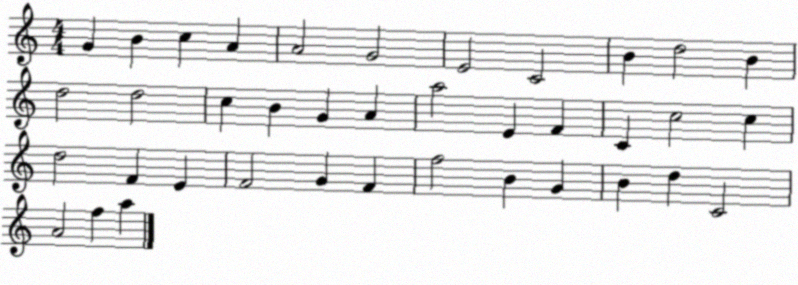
X:1
T:
M:4/4
L:1/8
K:C
G2 B2 c2 A2 | A4 G4 | E4 C4 | B2 d4 B2 |
d4 d4 | c2 B2 G2 A2 | a4 E2 F2 | C2 c4 c2 |
d4 F2 E2 | F4 G2 F2 | f4 B2 G2 | B2 d2 C4 |
A4 f2 a2 |]